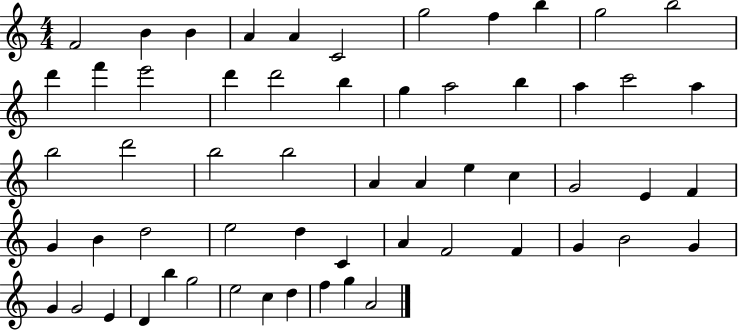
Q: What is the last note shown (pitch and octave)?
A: A4